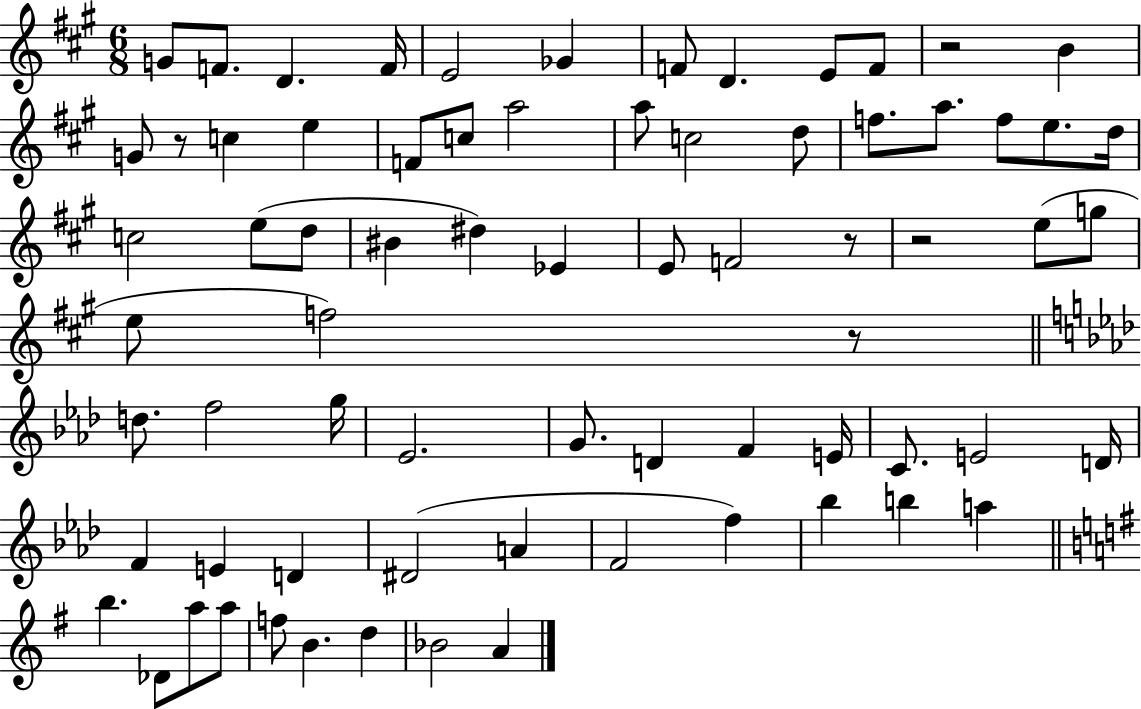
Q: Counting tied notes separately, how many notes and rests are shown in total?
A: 72